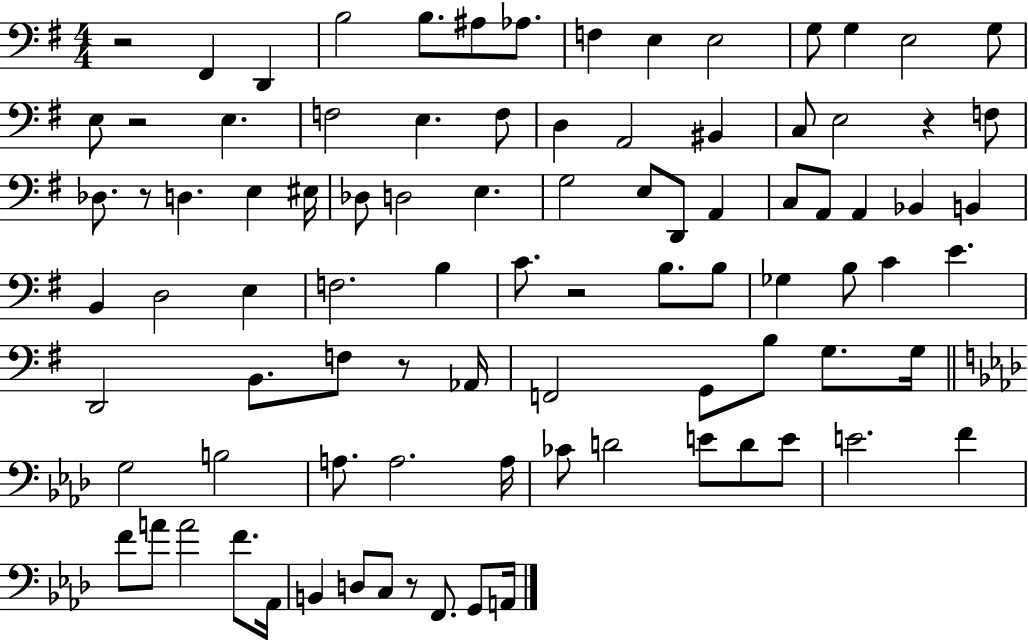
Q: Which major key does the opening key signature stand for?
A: G major